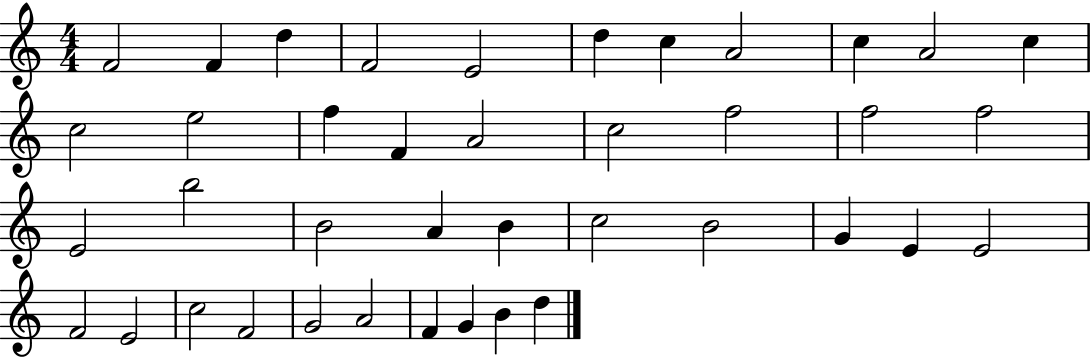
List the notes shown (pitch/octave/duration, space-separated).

F4/h F4/q D5/q F4/h E4/h D5/q C5/q A4/h C5/q A4/h C5/q C5/h E5/h F5/q F4/q A4/h C5/h F5/h F5/h F5/h E4/h B5/h B4/h A4/q B4/q C5/h B4/h G4/q E4/q E4/h F4/h E4/h C5/h F4/h G4/h A4/h F4/q G4/q B4/q D5/q